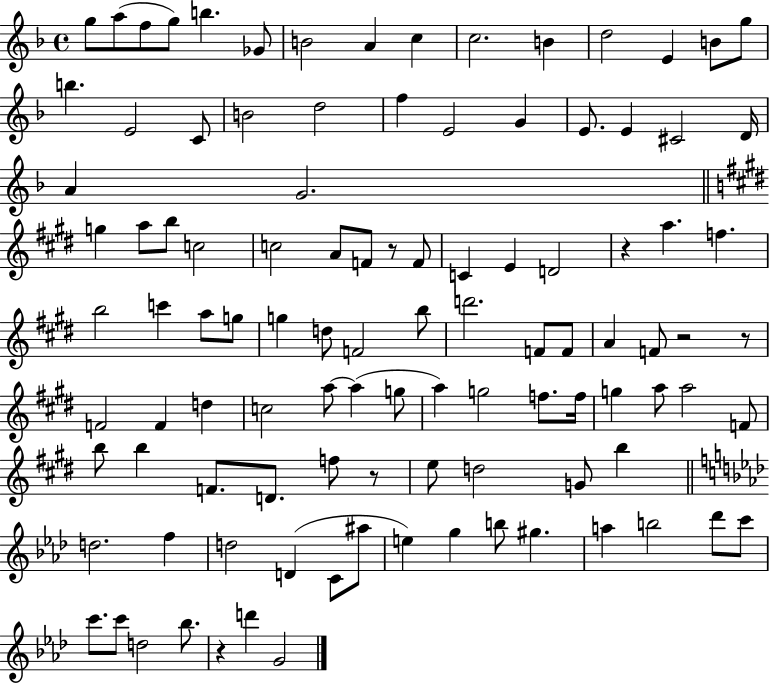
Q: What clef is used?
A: treble